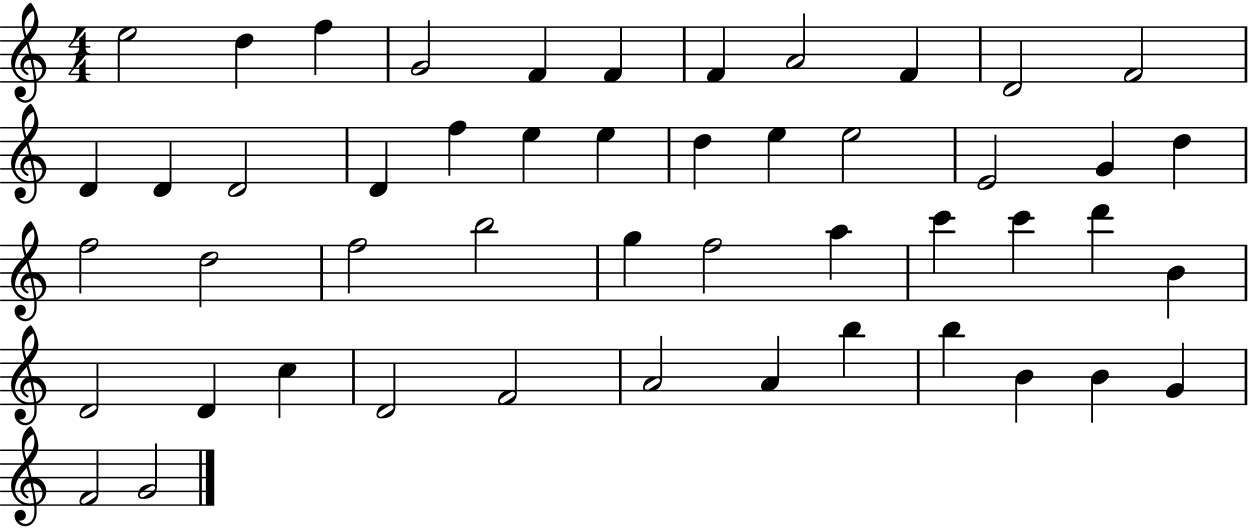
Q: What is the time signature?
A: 4/4